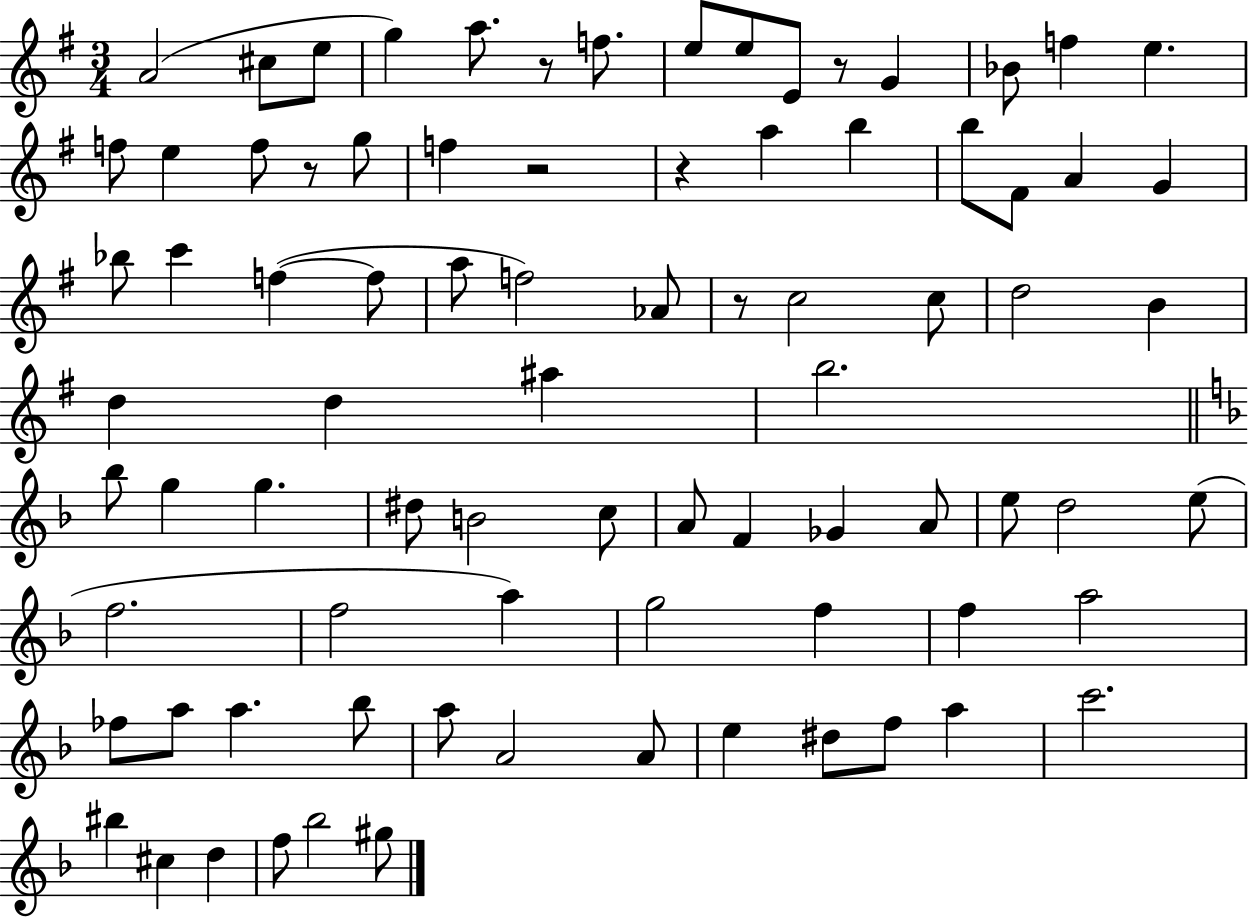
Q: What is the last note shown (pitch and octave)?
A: G#5